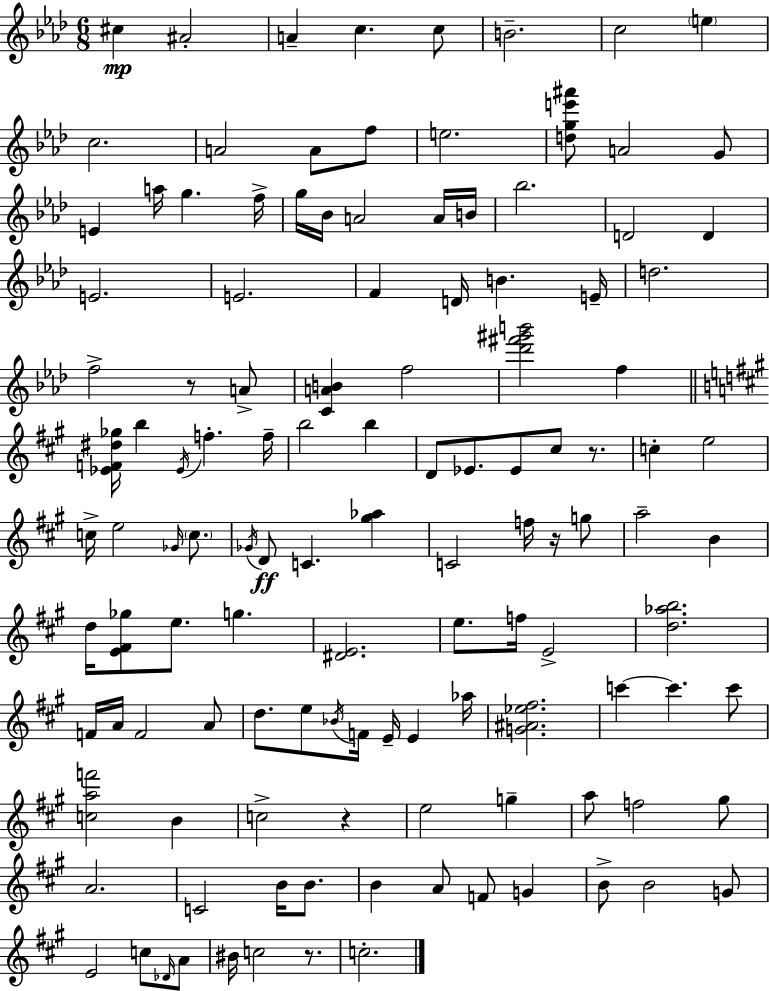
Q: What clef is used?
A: treble